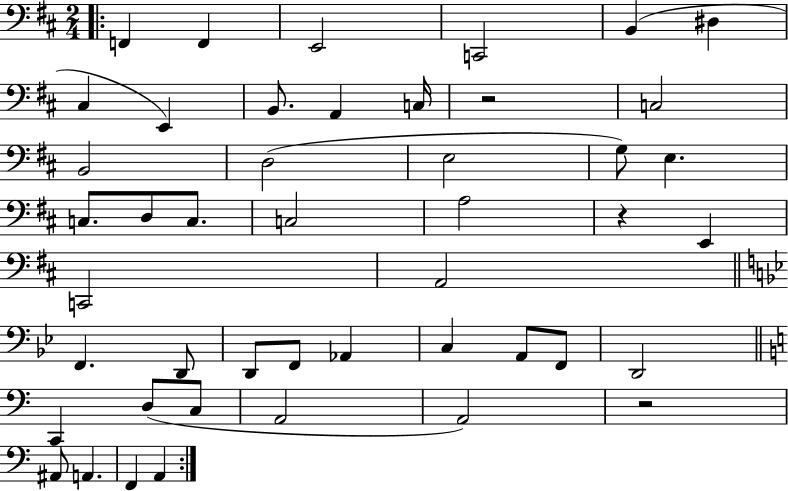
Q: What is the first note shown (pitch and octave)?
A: F2